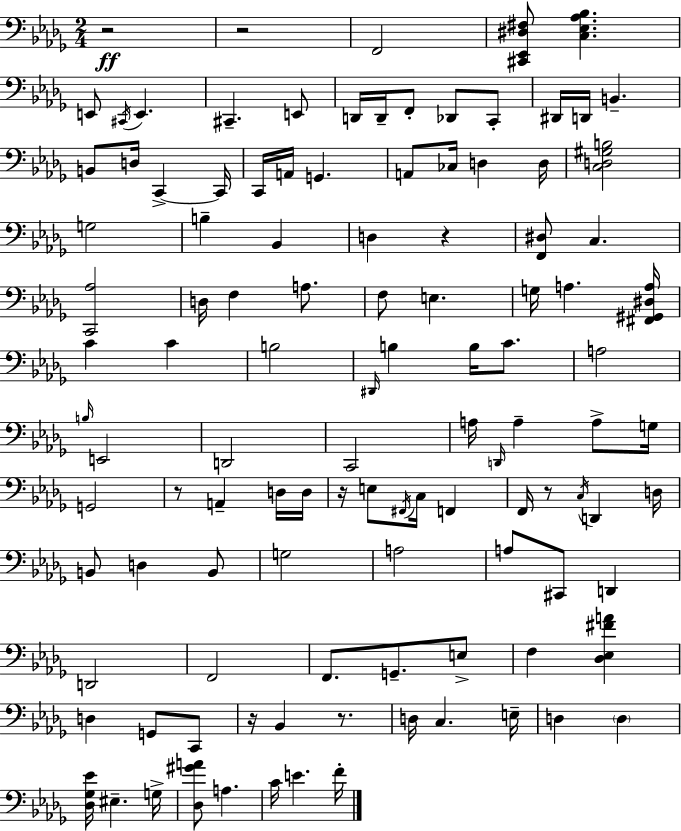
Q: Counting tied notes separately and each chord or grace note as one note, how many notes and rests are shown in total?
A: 112